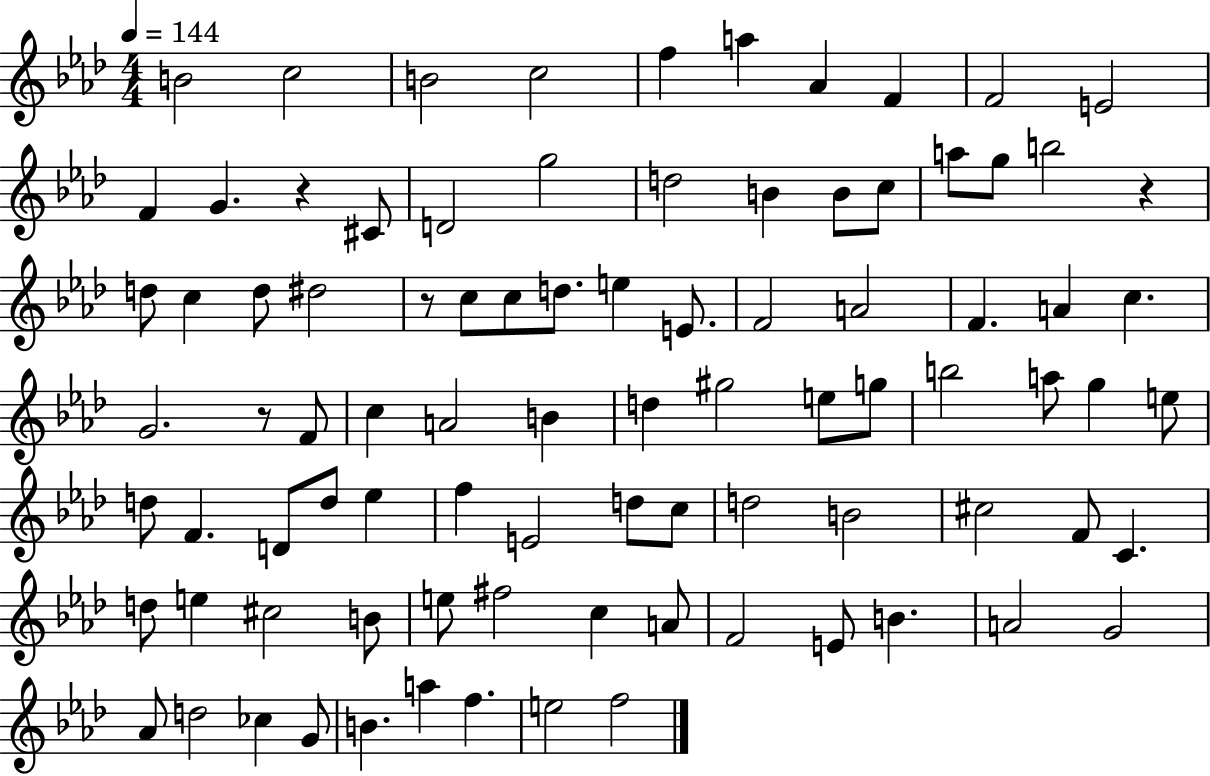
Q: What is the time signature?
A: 4/4